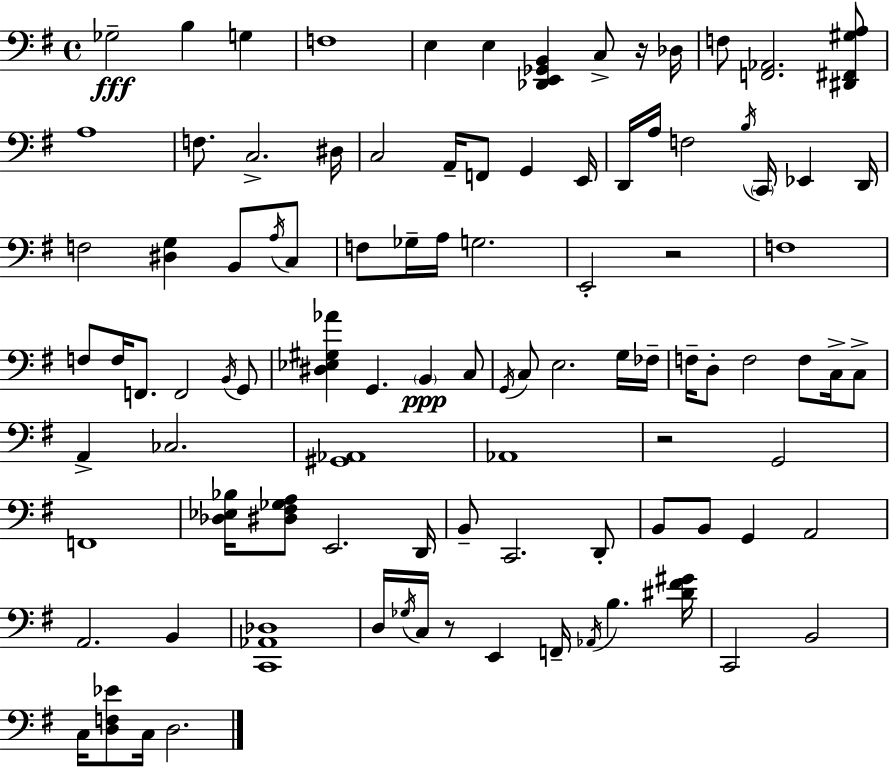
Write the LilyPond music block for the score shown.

{
  \clef bass
  \time 4/4
  \defaultTimeSignature
  \key e \minor
  ges2--\fff b4 g4 | f1 | e4 e4 <des, e, ges, b,>4 c8-> r16 des16 | f8 <f, aes,>2. <dis, fis, gis a>8 | \break a1 | f8. c2.-> dis16 | c2 a,16-- f,8 g,4 e,16 | d,16 a16 f2 \acciaccatura { b16 } \parenthesize c,16 ees,4 d,16 | \break f2 <dis g>4 b,8 \acciaccatura { a16 } c8 | f8 ges16-- a16 g2. | e,2-. r2 | f1 | \break f8 f16 f,8. f,2 \acciaccatura { b,16 } g,8 | <dis ees gis aes'>4 g,4. \parenthesize b,4\ppp c8 | \acciaccatura { g,16 } c8 e2. g16 fes16-- | f16-- d8-. f2 f8 c16-> c8-> | \break a,4-> ces2. | <gis, aes,>1 | aes,1 | r2 g,2 | \break f,1 | <des ees bes>16 <dis fis ges a>8 e,2. d,16 | b,8-- c,2. d,8-. | b,8 b,8 g,4 a,2 | \break a,2. b,4 | <c, aes, des>1 | d16 \acciaccatura { ges16 } c16 r8 e,4 f,16-- \acciaccatura { aes,16 } b4. <dis' fis' gis'>16 | c,2 b,2 | \break c16 <d f ees'>8 c16 d2. | \bar "|."
}